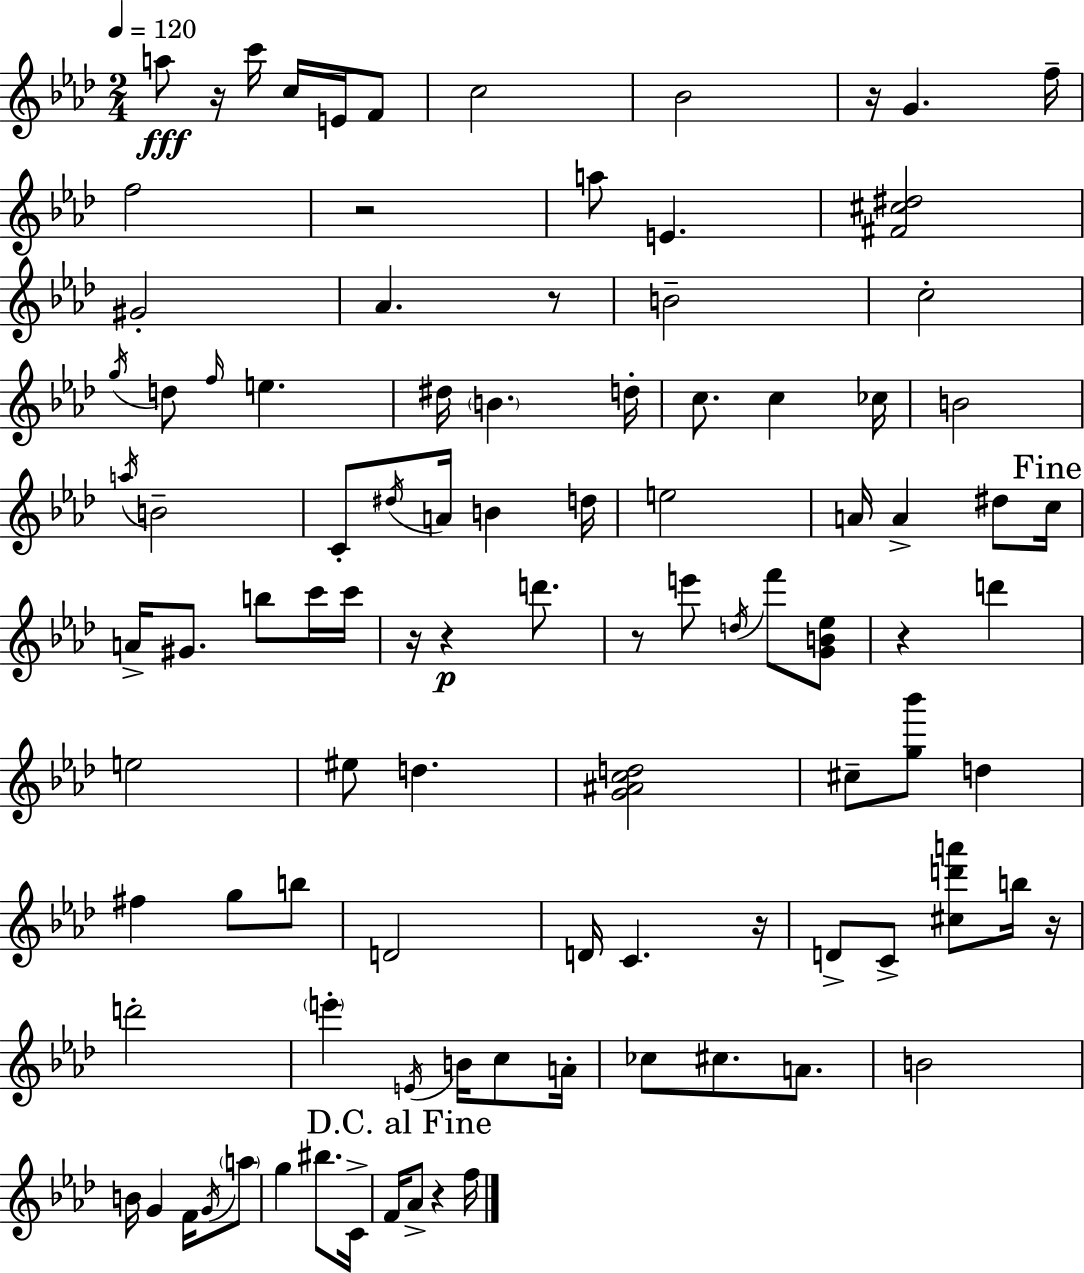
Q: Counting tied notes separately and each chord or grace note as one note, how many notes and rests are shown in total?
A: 100